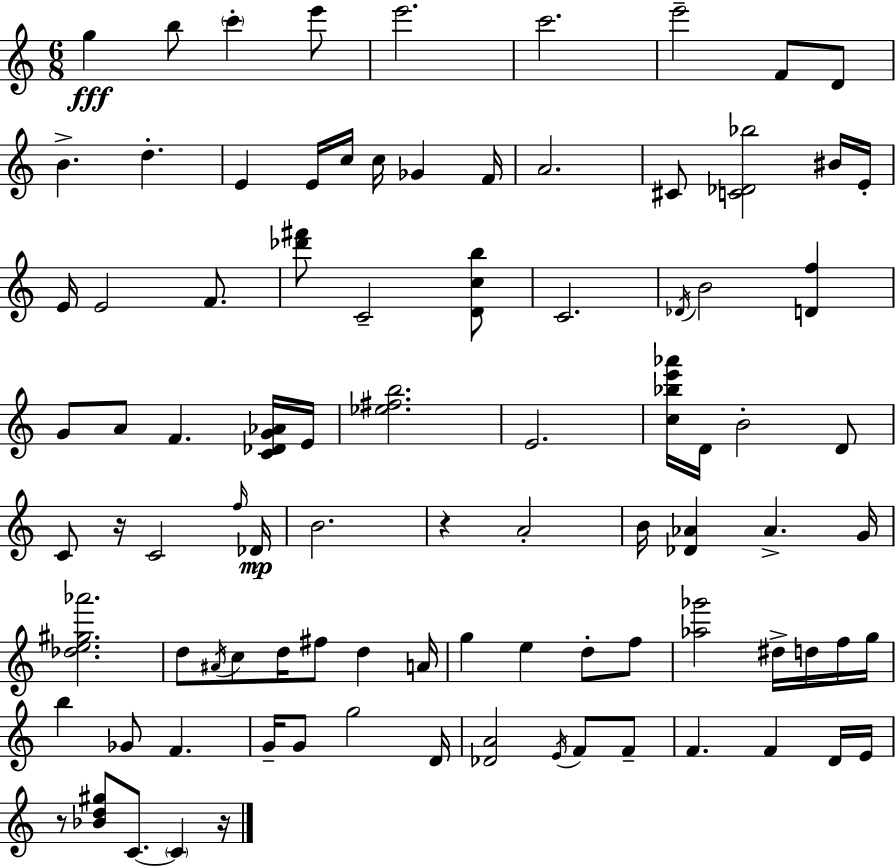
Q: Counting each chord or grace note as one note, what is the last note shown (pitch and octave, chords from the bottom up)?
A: C4